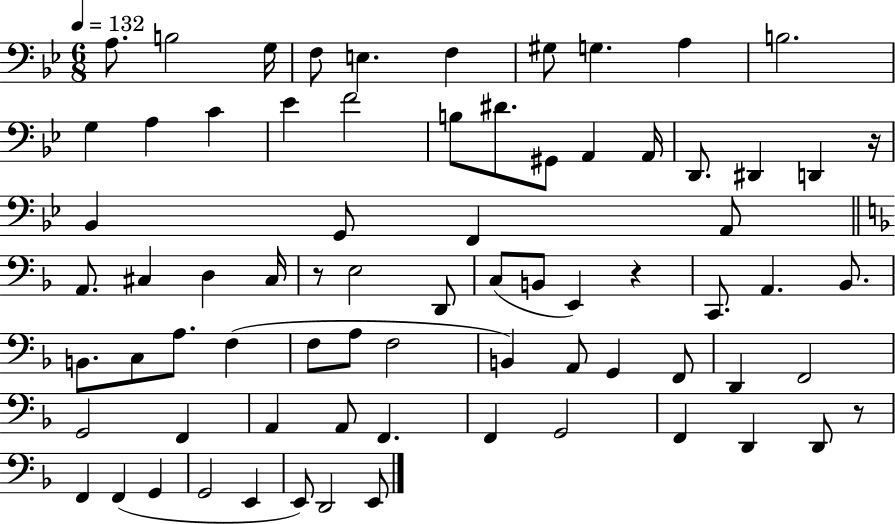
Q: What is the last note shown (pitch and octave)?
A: E2